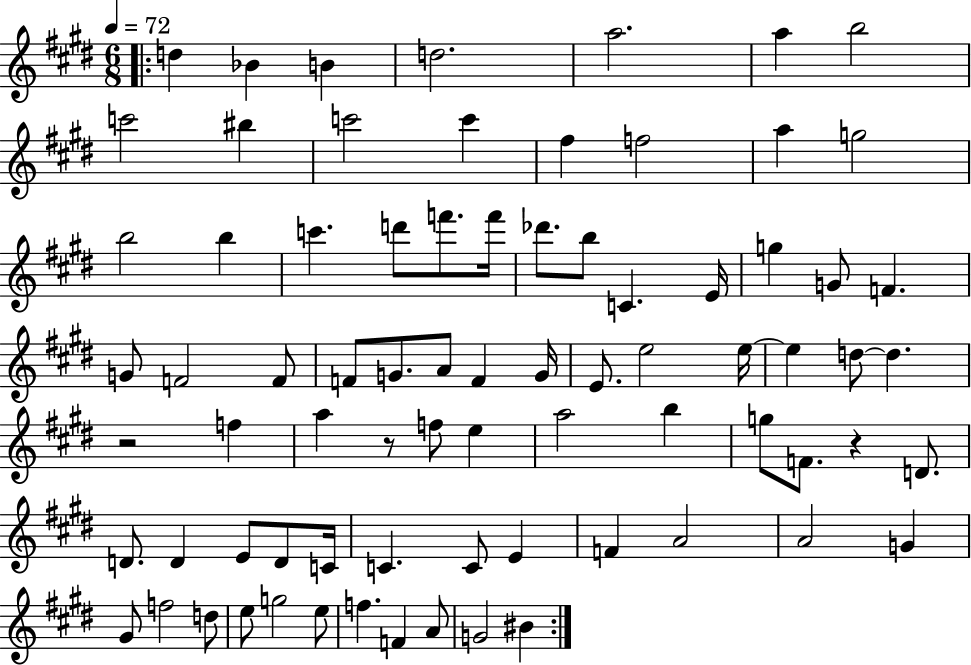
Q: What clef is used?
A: treble